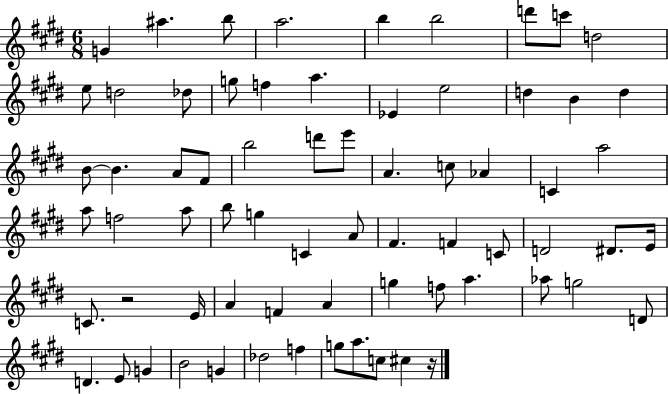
{
  \clef treble
  \numericTimeSignature
  \time 6/8
  \key e \major
  g'4 ais''4. b''8 | a''2. | b''4 b''2 | d'''8 c'''8 d''2 | \break e''8 d''2 des''8 | g''8 f''4 a''4. | ees'4 e''2 | d''4 b'4 d''4 | \break b'8~ b'4. a'8 fis'8 | b''2 d'''8 e'''8 | a'4. c''8 aes'4 | c'4 a''2 | \break a''8 f''2 a''8 | b''8 g''4 c'4 a'8 | fis'4. f'4 c'8 | d'2 dis'8. e'16 | \break c'8. r2 e'16 | a'4 f'4 a'4 | g''4 f''8 a''4. | aes''8 g''2 d'8 | \break d'4. e'8 g'4 | b'2 g'4 | des''2 f''4 | g''8 a''8. c''8 cis''4 r16 | \break \bar "|."
}